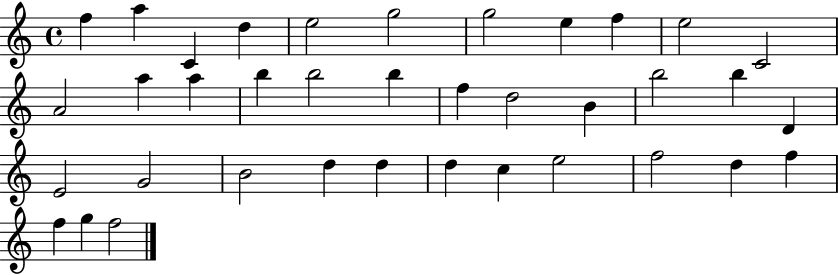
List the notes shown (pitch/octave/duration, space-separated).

F5/q A5/q C4/q D5/q E5/h G5/h G5/h E5/q F5/q E5/h C4/h A4/h A5/q A5/q B5/q B5/h B5/q F5/q D5/h B4/q B5/h B5/q D4/q E4/h G4/h B4/h D5/q D5/q D5/q C5/q E5/h F5/h D5/q F5/q F5/q G5/q F5/h